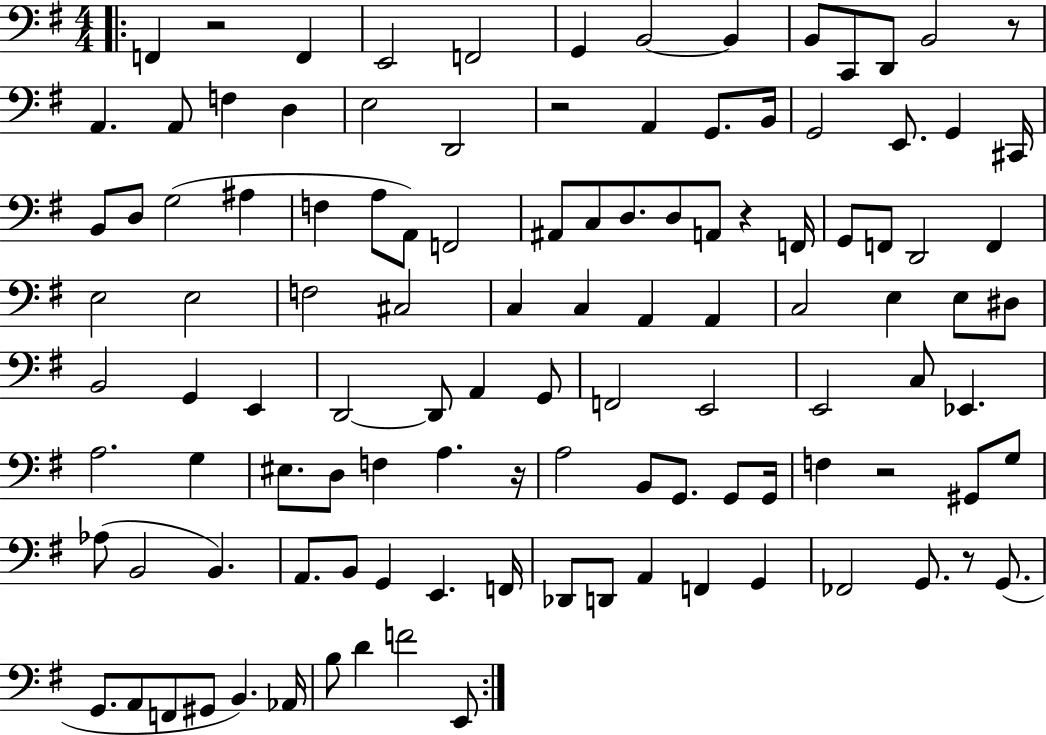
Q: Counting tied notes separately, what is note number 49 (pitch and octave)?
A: A2